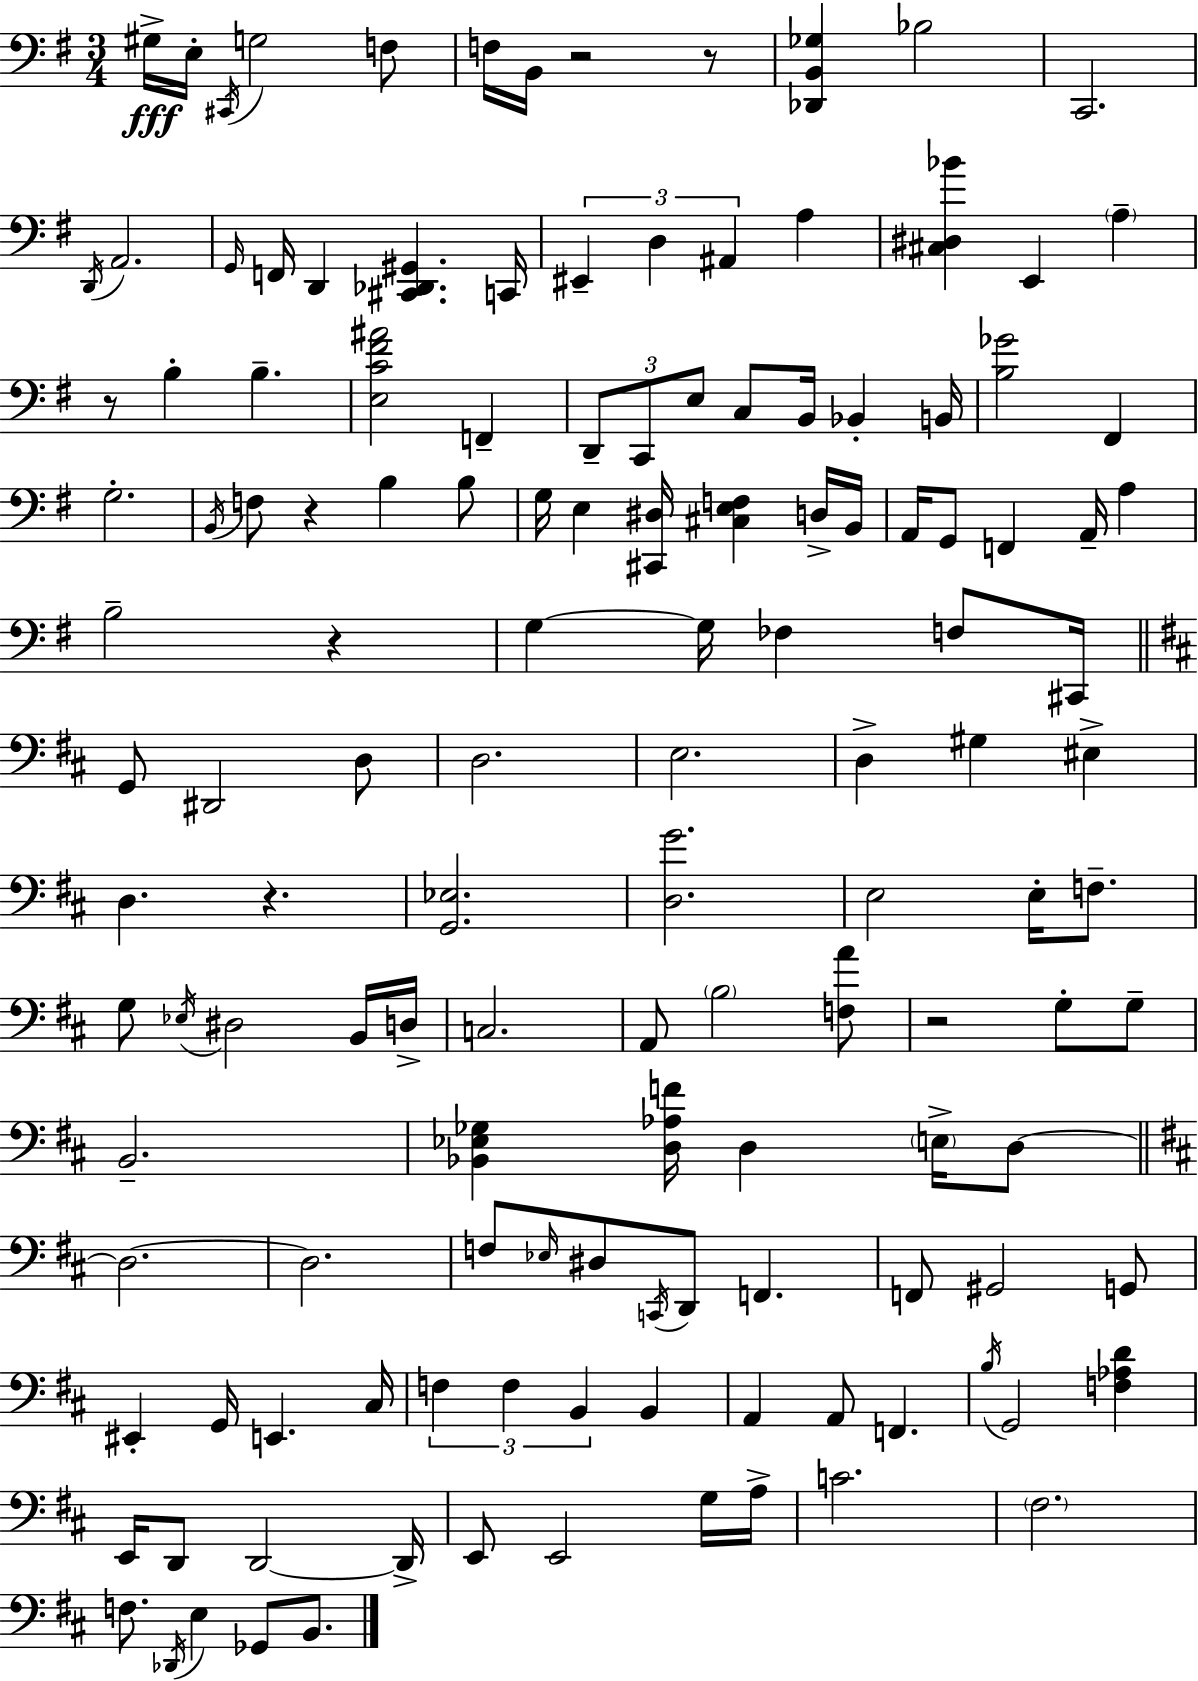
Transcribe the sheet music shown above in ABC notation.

X:1
T:
M:3/4
L:1/8
K:G clef=bass
!fff!!accent!^G,/2 .E,/2 {/^C,,/2} =G,4 =F, | =F,/2 B,,/2 z4 z | [_D,,B,,_G,]2 _B,4 | C,,6 |
{/D,,/2} A,,6 | {G,,/2} =F,,/2 D,,2 [^C,,_D,,^G,,]3 =C,,/2 | (3!tenuto!^E,,2 D,2 ^A,,2 =A,2 | [^C,^D,_B]2 E,,2 !tenuto!A,2 |
z .B,2 !tenuto!B,3 | [E,CF^A]4 !tenuto!=F,,2 | (3!tenuto!D,, C,, E, C, B,,/2 ._B,,2 =B,,/2 | [B,_G]4 F,,2 |
.G,6 | {/B,,/2} =F, z2 B,2 B, | G,/2 E,2 [^C,,^D,]/2 [^C,E,=F,]2 !accent!=D,/2 B,,/2 | A,,/2 G,, =F,,2 !tenuto!A,,/2 A,2 |
!tenuto!B,4 z2 | G,2- G,/2 _F,2 =F, ^C,,/2 ||
K:D clef=bass
G,, ^D,,4 =D, | D,6 | E,6 | !accent!D,2 ^G,2 !accent!^E,2 |
D,3 z3 | [G,,_E,]6 | [D,G]6 | E,4 .E,/2 !tenuto!=F,3/2 |
G, {/_E,/2} ^D,4 B,,/2 !accent!=D,/2 | =C,6 | A,, B,4 [=F,A] | z4 .G, !tenuto!G, |
!tenuto!B,,6 | [_B,,_E,_G,]2 [D,_A,=F]/2 D,2 !accent!=E,/2 D,- ||
K:D clef=bass
D,6- | D,6 | =F, {_E,/2} ^D, {/=C,,/2} =D,, =F,,3 | =F,, ^G,,4 =G,, |
.^E,,2 G,,/2 =E,,3 C,/2 | (3=F,2 =F,2 B,,2 B,,2 | A,,2 A,, =F,,3 | {/B,/2} G,,4 [=F,_A,D]2 |
E,,/2 D,, D,,4- !accent!D,,/2 | E,, E,,4 G,/2 !accent!A,/2 | =C6 | F,6 |
=F,3/2 {/_D,,/2} E,2 _G,, B,,3/2 |]